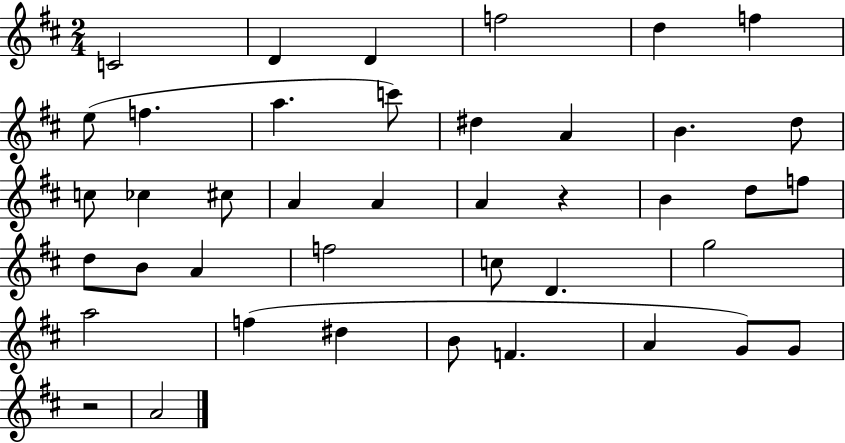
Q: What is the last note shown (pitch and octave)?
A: A4